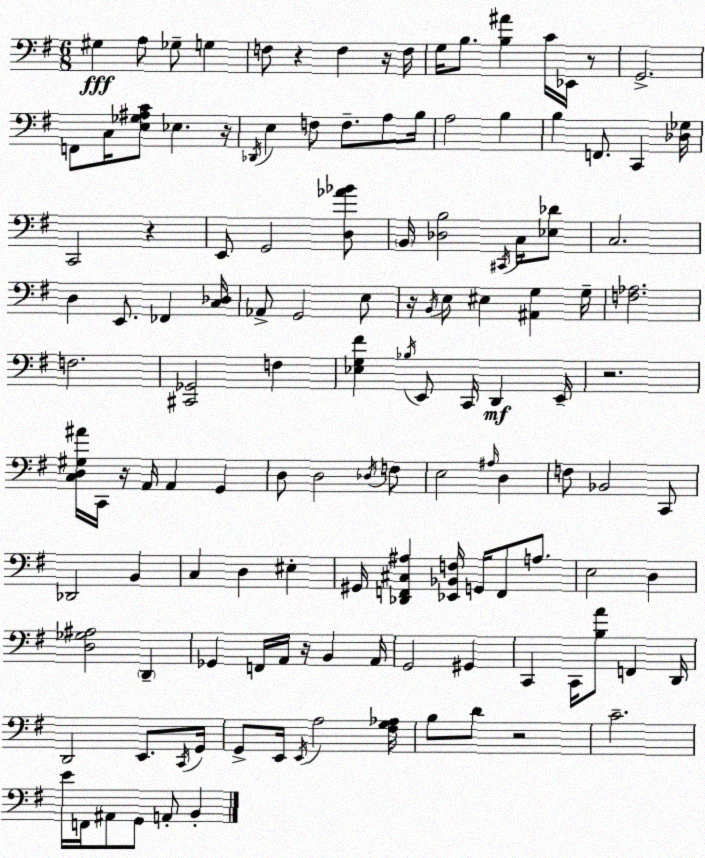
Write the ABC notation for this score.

X:1
T:
M:6/8
L:1/8
K:Em clef=bass
!fff!^G,2 A, !tenuto!_G, =G,2 | =F, z2 =F,2 z/2 =F,/2 | G,/2 B,3/2 [B,^A]2 C/2 _E,,/2 z | !accent!G,,6 |
=F,, C,/2 [E,_G,^A,C] _E,3 z/2 | {/_D,,/2} E,2 =F, !tenuto!=F,3/2 A, B,/2 | A,4 B,2 | B,2 =F,,3/2 C,,2 [_D,_G,]/2 |
C,,4 z2 | E,, G,,4 [D,_A_B] | B,,/2 [_D,B,]4 {/^C,,/2} =C,/2 [_E,_D] | C,6 |
D,2 E,,3/2 _F,,2 [C,_D,]/2 | !accent!_A,, G,,4 E, | z/2 {/B,,/2} E, ^E,2 [^A,,G,]2 !tenuto!G,/2 | [=F,_A,]6 |
=F,6 | [^C,,_G,,]4 =F,2 | [_E,G,F]2 {/_B,/2} =E,, C,,/2 !mf!D,,2 !tenuto!=E,,/2 | z6 |
[C,D,^G,^A]/2 C,,/2 z/2 =A,,/2 =A,,2 =G,,2 | D, D,4 {/_D,/2} =F, | E,4 {^A,/2} D,2 | =F, _B,,4 C,, |
_D,,4 B,,2 | C,2 D,2 .^E,2 | ^G,,/2 [_D,,=F,,^C,^A,]2 [_E,,_B,,=F,]/2 =G,,/2 =F,, =A,3/2 | E,4 D,2 |
[D,_G,^A,]4 !tenuto!D,,2 | _G,,2 =F,,/2 A,,/2 z/2 B,,2 A,,/2 | G,,4 ^G,,2 | C,,2 C,,/2 [B,A] =F,,2 D,,/2 |
D,,4 E,,3/2 {/C,,/2} G,,/2 | !accent!G,, E,,/2 {/E,,/2} A,4 [F,G,_A,]/2 | B, D z4 | !tenuto!C6 |
E/2 =F,,/2 ^A,, G,, .=A,, .B,,2 |]